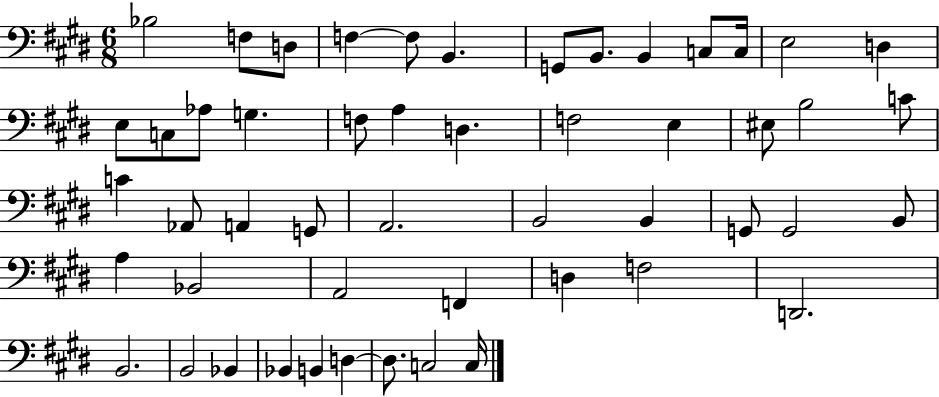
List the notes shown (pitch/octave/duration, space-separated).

Bb3/h F3/e D3/e F3/q F3/e B2/q. G2/e B2/e. B2/q C3/e C3/s E3/h D3/q E3/e C3/e Ab3/e G3/q. F3/e A3/q D3/q. F3/h E3/q E#3/e B3/h C4/e C4/q Ab2/e A2/q G2/e A2/h. B2/h B2/q G2/e G2/h B2/e A3/q Bb2/h A2/h F2/q D3/q F3/h D2/h. B2/h. B2/h Bb2/q Bb2/q B2/q D3/q D3/e. C3/h C3/s